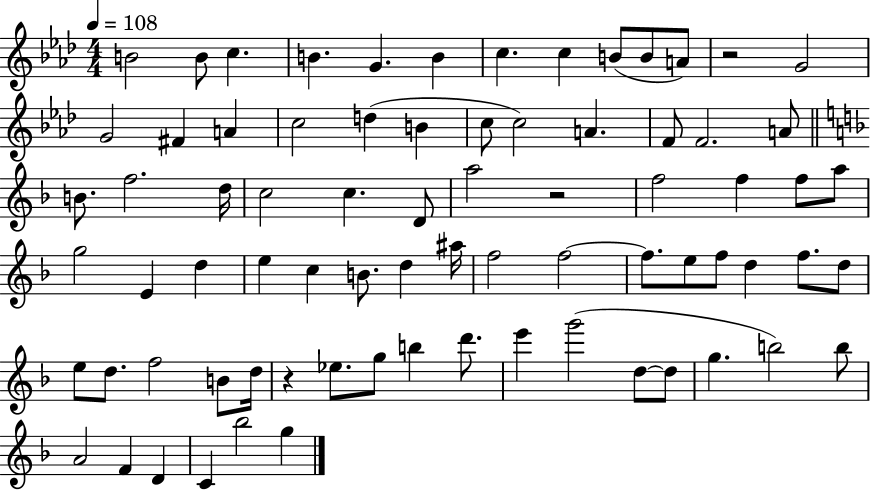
B4/h B4/e C5/q. B4/q. G4/q. B4/q C5/q. C5/q B4/e B4/e A4/e R/h G4/h G4/h F#4/q A4/q C5/h D5/q B4/q C5/e C5/h A4/q. F4/e F4/h. A4/e B4/e. F5/h. D5/s C5/h C5/q. D4/e A5/h R/h F5/h F5/q F5/e A5/e G5/h E4/q D5/q E5/q C5/q B4/e. D5/q A#5/s F5/h F5/h F5/e. E5/e F5/e D5/q F5/e. D5/e E5/e D5/e. F5/h B4/e D5/s R/q Eb5/e. G5/e B5/q D6/e. E6/q G6/h D5/e D5/e G5/q. B5/h B5/e A4/h F4/q D4/q C4/q Bb5/h G5/q